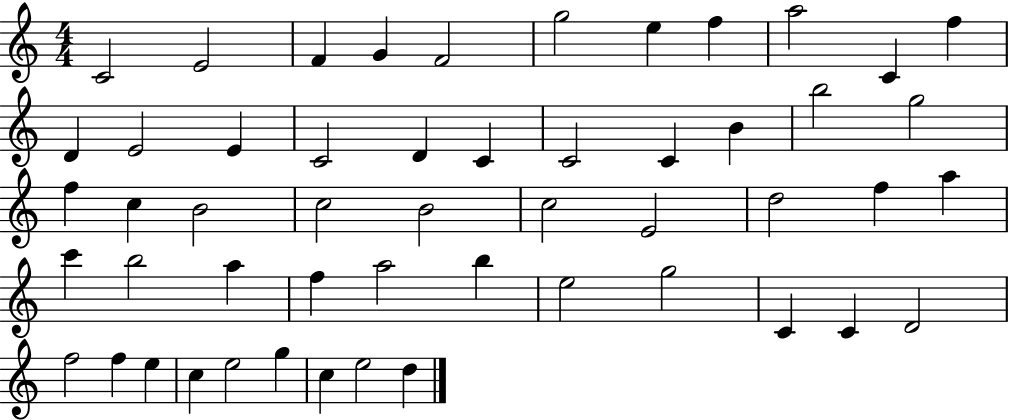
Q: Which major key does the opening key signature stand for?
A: C major